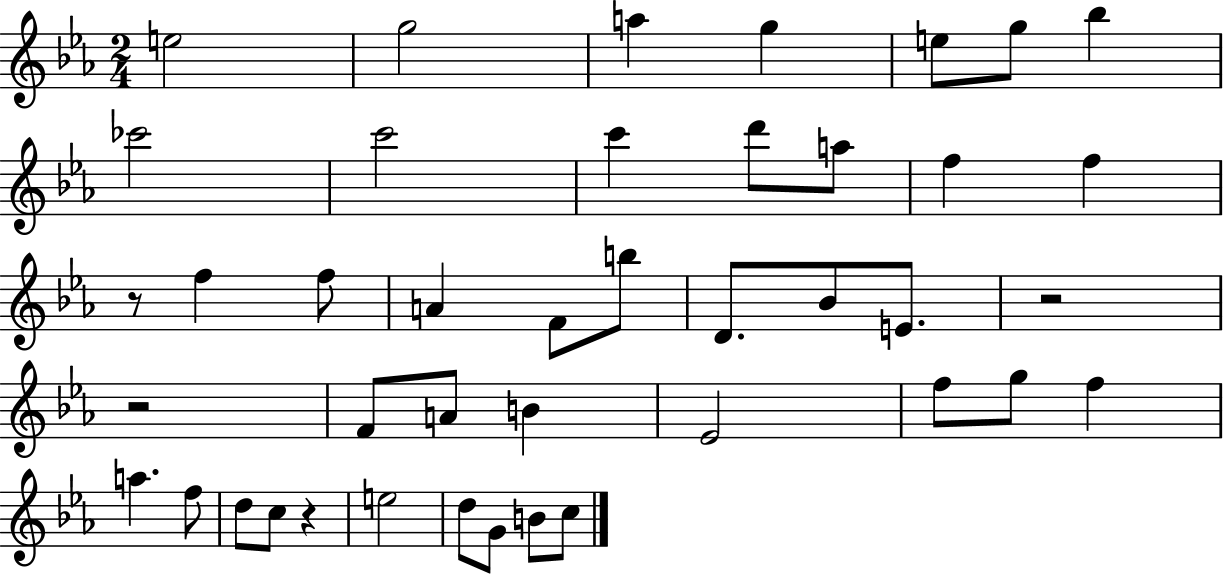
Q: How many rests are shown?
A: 4